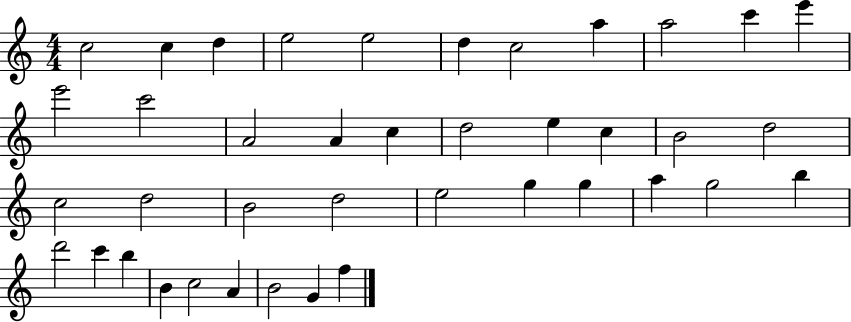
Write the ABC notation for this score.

X:1
T:
M:4/4
L:1/8
K:C
c4 c2 d2 | e4 e4 | d2 c4 a2 | a4 c'2 e'2 |
e'4 c'4 | A4 A2 c2 | d4 e2 c2 | B4 d4 |
c4 d4 | B4 d4 | e4 g2 g2 | a2 g4 b2 |
d'4 c'2 b2 | B2 c4 A2 | B4 G2 f2 |]